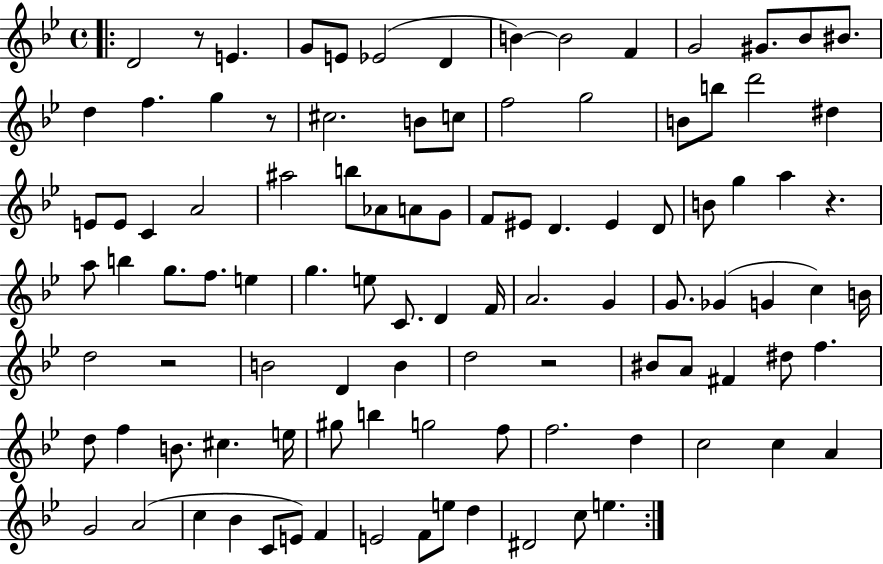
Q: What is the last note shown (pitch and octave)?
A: E5